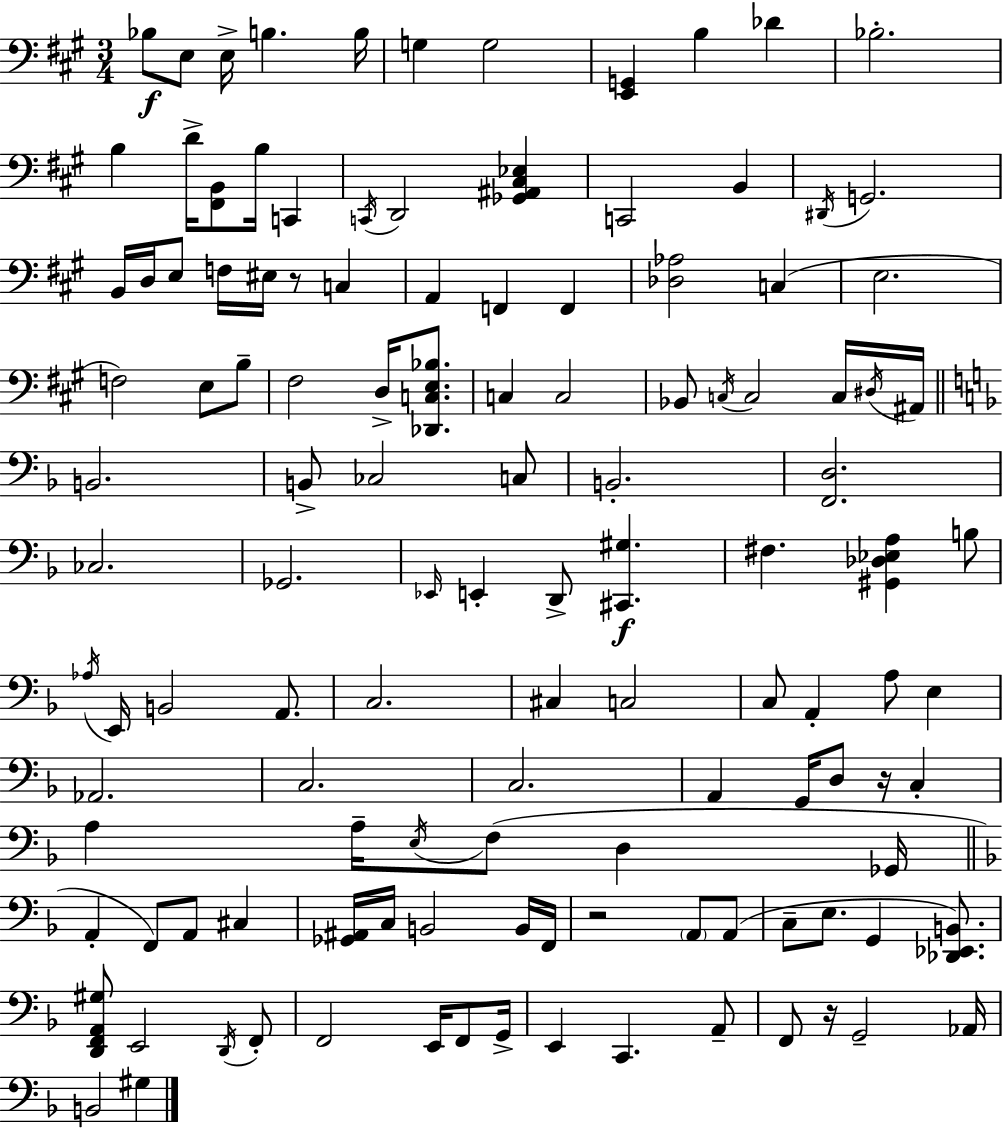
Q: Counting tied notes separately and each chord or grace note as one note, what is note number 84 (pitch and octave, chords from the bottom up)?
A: A3